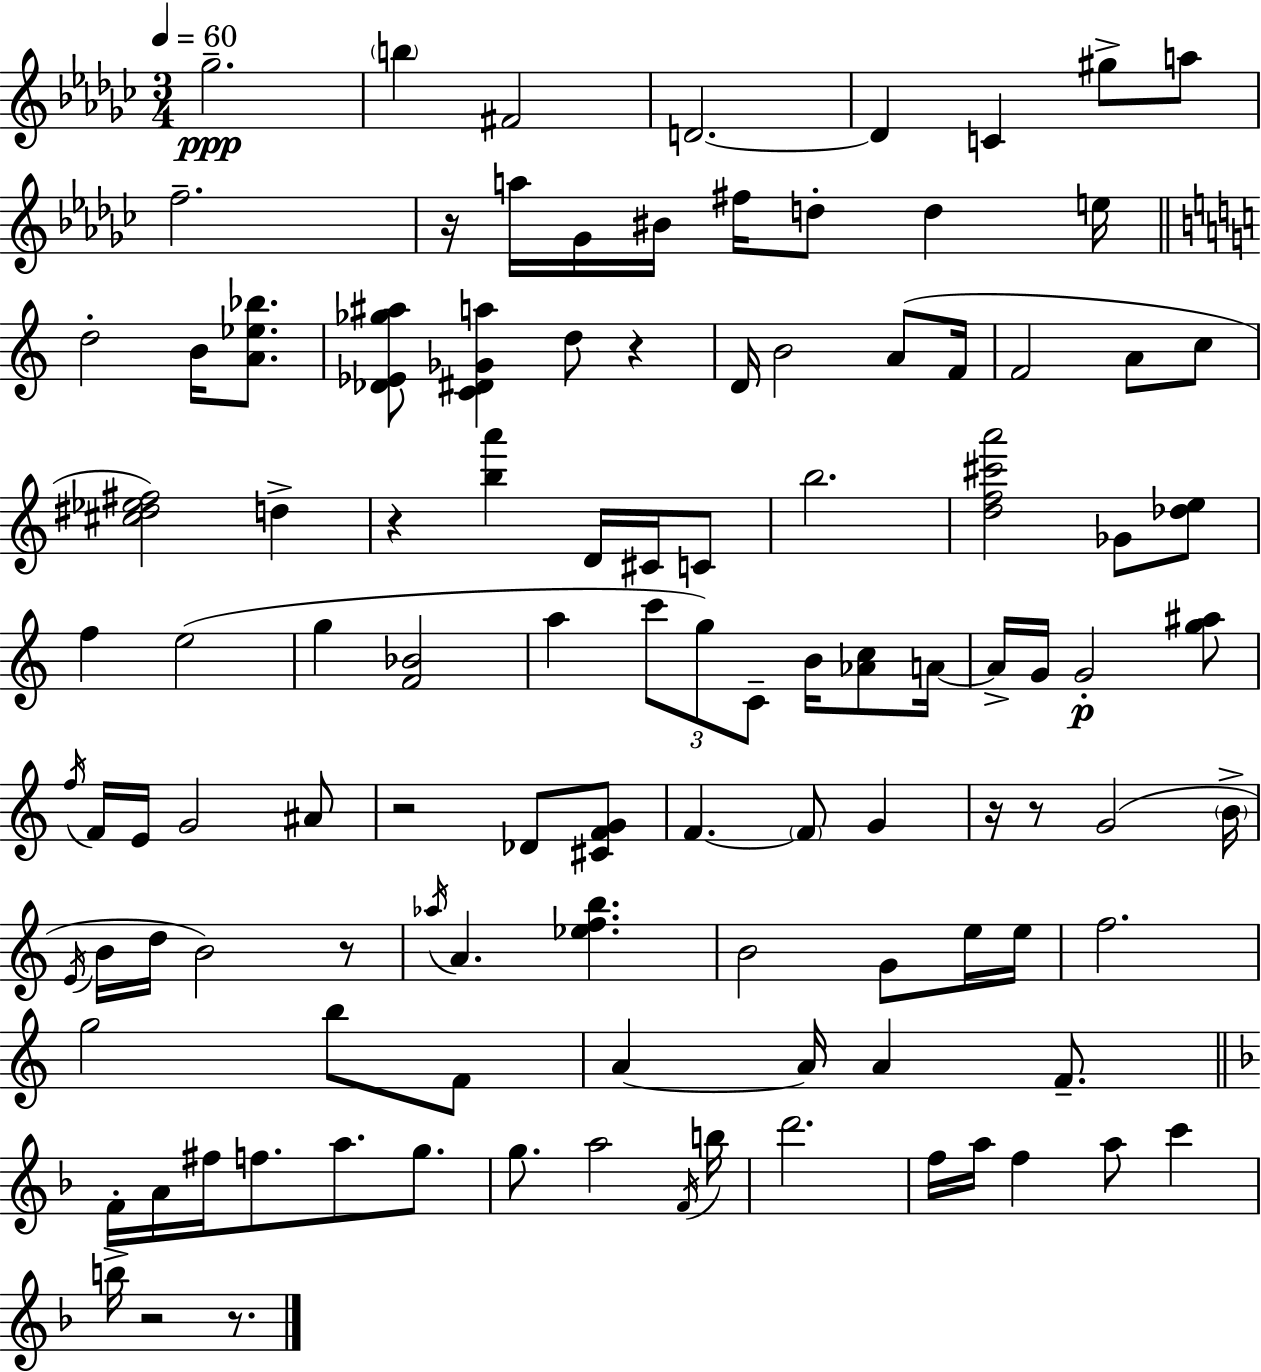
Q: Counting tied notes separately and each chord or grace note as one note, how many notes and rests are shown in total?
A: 111